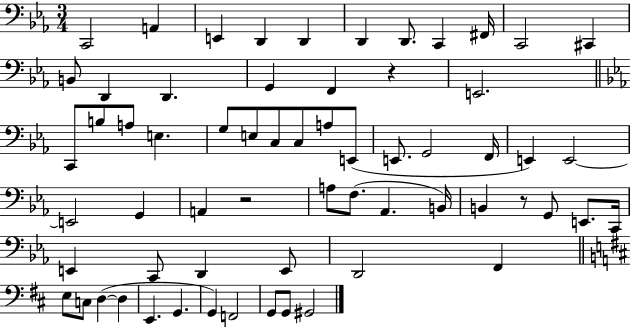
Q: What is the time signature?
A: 3/4